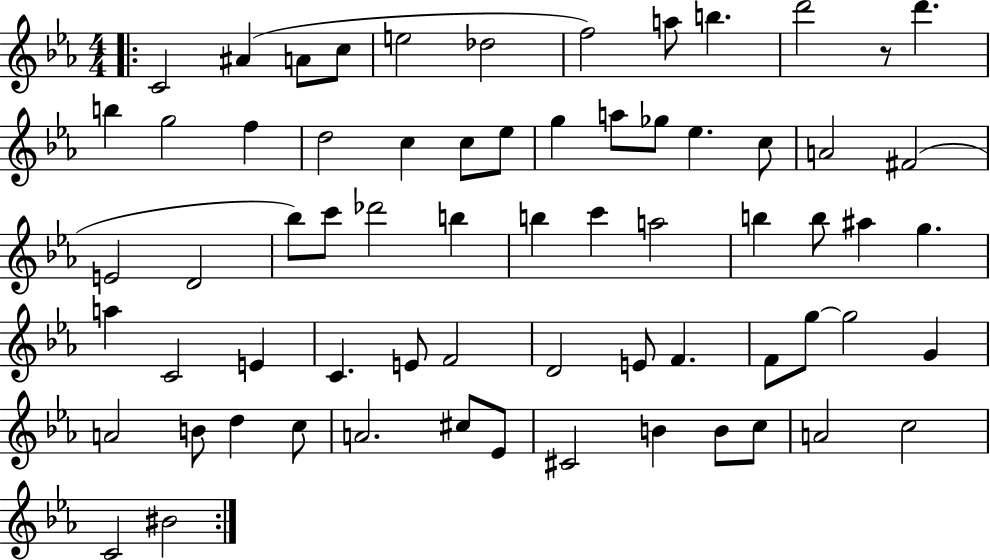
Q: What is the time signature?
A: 4/4